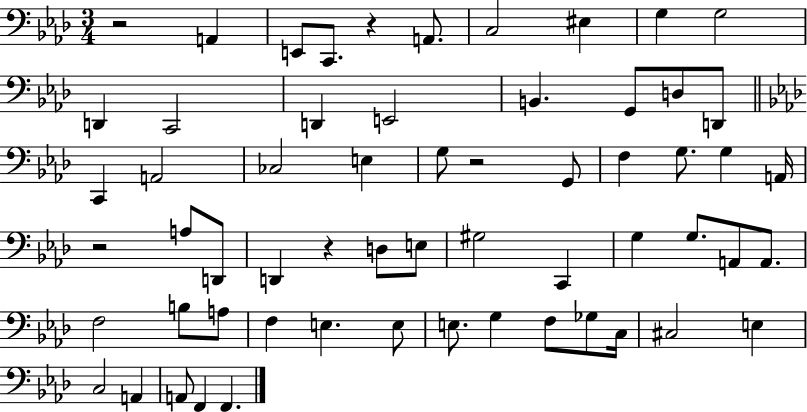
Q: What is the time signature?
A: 3/4